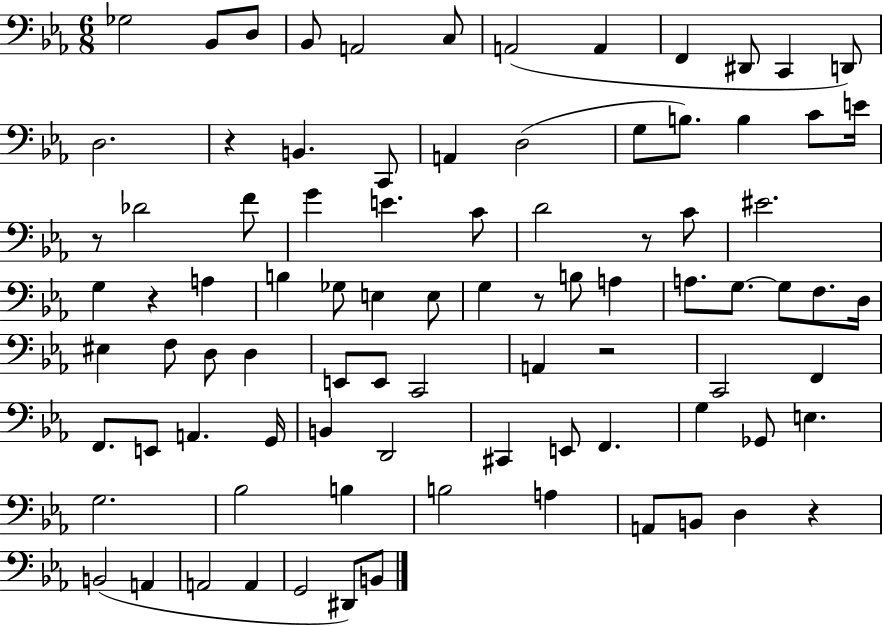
X:1
T:
M:6/8
L:1/8
K:Eb clef=bass
_G,4 B,, D, | B,, =A,,4 C, | (=A,,4 =A,,2 | F,,2 ^D,, C,,2 =D,,) |
D,6 | z2 =B,,3 C,, | =A,,2 (D,4 | G, =B,3/2) =B,2 C =E/2 |
z _D4 F | G2 =E3 C | D4 z C | ^E6 |
G,2 z2 =A,2 | =B,2 _G, =E,2 =E, | G,2 z =B, =A,2 | =A,3/2 G,3/2- G, F,3/2 D,/2 |
^E,2 F, D, D,2 | =E,, =E,, C,,4 | =A,,2 z4 | C,,4 F,,2 |
F,,3/2 =E,, =A,,3 G,,/2 | =B,,2 D,,4 | ^C,,2 =E,, F,,3 | G,2 _G,, =E,3 |
G,6 | B,4 =B,2 | =B,4 =A,2 | =A,, =B,, D,2 z2 |
(=B,,4 =A,,2 | =A,,4 =A,,2 | G,,4 ^D,,) =B,, |]